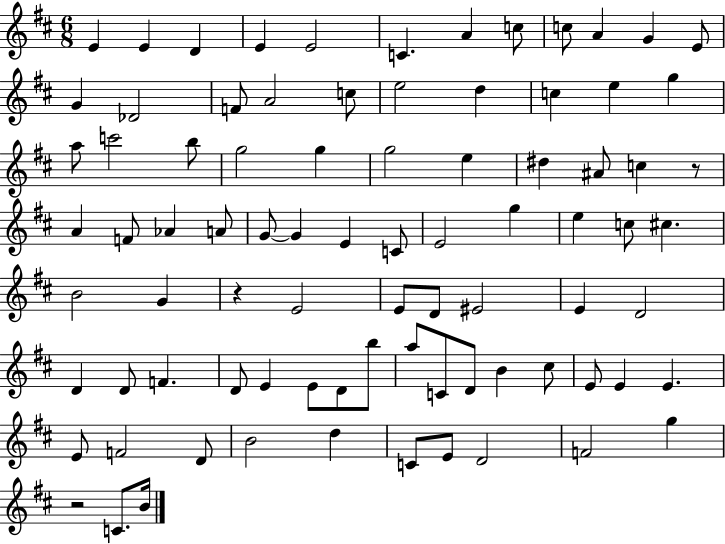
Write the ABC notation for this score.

X:1
T:
M:6/8
L:1/8
K:D
E2 E2 D2 | E2 E4 | =C3 A2 =c | =c A2 G2 E |
G2 _D4 | =F A4 =c | e4 d2 | =c2 e2 g2 |
a =c'4 b | g4 g2 | g4 e2 | ^d2 ^A =c2 z |
A2 =F _A2 =A | G- G2 E2 =C | E4 g2 | e2 =c ^c3 |
B4 G2 | z2 E4 | E D ^E4 | E2 D4 |
D2 D =F3 | D E2 E D b | a =C D B2 ^c | E E2 E3 |
E =F4 D | B4 d2 | =C E D4 | =F4 g2 |
z4 =C3/2 B/2 |]